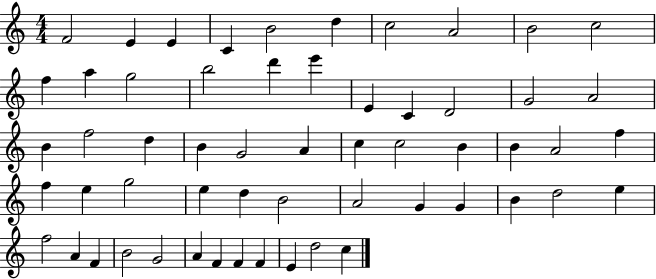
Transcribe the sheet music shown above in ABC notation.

X:1
T:
M:4/4
L:1/8
K:C
F4 E2 E2 | C2 B4 d2 | c4 A4 | B4 c4 |
f2 a2 g4 | b4 d'2 e'2 | E2 C2 D4 | G4 A4 |
B2 f4 d2 | B2 G4 A2 | c2 c4 B2 | B2 A4 f2 |
f2 e2 g4 | e2 d2 B4 | A4 G2 G2 | B2 d4 e2 |
f4 A2 F2 | B4 G4 | A2 F2 F2 F2 | E2 d4 c2 |]